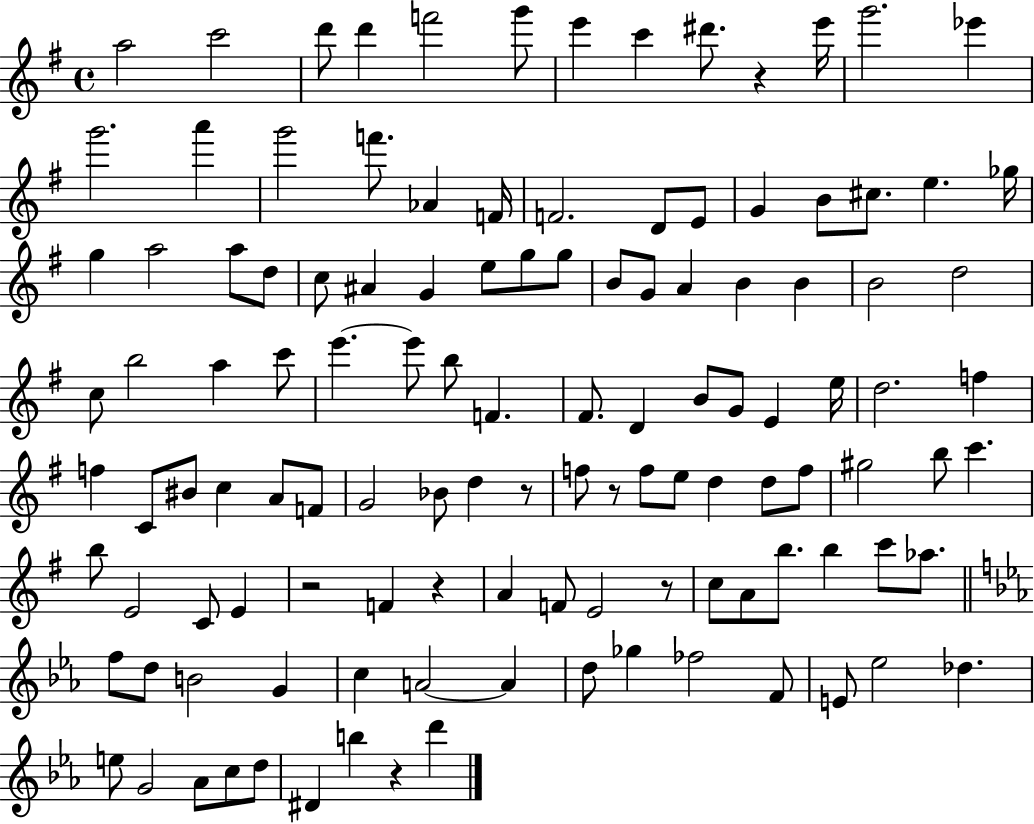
{
  \clef treble
  \time 4/4
  \defaultTimeSignature
  \key g \major
  a''2 c'''2 | d'''8 d'''4 f'''2 g'''8 | e'''4 c'''4 dis'''8. r4 e'''16 | g'''2. ees'''4 | \break g'''2. a'''4 | g'''2 f'''8. aes'4 f'16 | f'2. d'8 e'8 | g'4 b'8 cis''8. e''4. ges''16 | \break g''4 a''2 a''8 d''8 | c''8 ais'4 g'4 e''8 g''8 g''8 | b'8 g'8 a'4 b'4 b'4 | b'2 d''2 | \break c''8 b''2 a''4 c'''8 | e'''4.~ e'''8 b''8 f'4. | fis'8. d'4 b'8 g'8 e'4 e''16 | d''2. f''4 | \break f''4 c'8 bis'8 c''4 a'8 f'8 | g'2 bes'8 d''4 r8 | f''8 r8 f''8 e''8 d''4 d''8 f''8 | gis''2 b''8 c'''4. | \break b''8 e'2 c'8 e'4 | r2 f'4 r4 | a'4 f'8 e'2 r8 | c''8 a'8 b''8. b''4 c'''8 aes''8. | \break \bar "||" \break \key c \minor f''8 d''8 b'2 g'4 | c''4 a'2~ a'4 | d''8 ges''4 fes''2 f'8 | e'8 ees''2 des''4. | \break e''8 g'2 aes'8 c''8 d''8 | dis'4 b''4 r4 d'''4 | \bar "|."
}